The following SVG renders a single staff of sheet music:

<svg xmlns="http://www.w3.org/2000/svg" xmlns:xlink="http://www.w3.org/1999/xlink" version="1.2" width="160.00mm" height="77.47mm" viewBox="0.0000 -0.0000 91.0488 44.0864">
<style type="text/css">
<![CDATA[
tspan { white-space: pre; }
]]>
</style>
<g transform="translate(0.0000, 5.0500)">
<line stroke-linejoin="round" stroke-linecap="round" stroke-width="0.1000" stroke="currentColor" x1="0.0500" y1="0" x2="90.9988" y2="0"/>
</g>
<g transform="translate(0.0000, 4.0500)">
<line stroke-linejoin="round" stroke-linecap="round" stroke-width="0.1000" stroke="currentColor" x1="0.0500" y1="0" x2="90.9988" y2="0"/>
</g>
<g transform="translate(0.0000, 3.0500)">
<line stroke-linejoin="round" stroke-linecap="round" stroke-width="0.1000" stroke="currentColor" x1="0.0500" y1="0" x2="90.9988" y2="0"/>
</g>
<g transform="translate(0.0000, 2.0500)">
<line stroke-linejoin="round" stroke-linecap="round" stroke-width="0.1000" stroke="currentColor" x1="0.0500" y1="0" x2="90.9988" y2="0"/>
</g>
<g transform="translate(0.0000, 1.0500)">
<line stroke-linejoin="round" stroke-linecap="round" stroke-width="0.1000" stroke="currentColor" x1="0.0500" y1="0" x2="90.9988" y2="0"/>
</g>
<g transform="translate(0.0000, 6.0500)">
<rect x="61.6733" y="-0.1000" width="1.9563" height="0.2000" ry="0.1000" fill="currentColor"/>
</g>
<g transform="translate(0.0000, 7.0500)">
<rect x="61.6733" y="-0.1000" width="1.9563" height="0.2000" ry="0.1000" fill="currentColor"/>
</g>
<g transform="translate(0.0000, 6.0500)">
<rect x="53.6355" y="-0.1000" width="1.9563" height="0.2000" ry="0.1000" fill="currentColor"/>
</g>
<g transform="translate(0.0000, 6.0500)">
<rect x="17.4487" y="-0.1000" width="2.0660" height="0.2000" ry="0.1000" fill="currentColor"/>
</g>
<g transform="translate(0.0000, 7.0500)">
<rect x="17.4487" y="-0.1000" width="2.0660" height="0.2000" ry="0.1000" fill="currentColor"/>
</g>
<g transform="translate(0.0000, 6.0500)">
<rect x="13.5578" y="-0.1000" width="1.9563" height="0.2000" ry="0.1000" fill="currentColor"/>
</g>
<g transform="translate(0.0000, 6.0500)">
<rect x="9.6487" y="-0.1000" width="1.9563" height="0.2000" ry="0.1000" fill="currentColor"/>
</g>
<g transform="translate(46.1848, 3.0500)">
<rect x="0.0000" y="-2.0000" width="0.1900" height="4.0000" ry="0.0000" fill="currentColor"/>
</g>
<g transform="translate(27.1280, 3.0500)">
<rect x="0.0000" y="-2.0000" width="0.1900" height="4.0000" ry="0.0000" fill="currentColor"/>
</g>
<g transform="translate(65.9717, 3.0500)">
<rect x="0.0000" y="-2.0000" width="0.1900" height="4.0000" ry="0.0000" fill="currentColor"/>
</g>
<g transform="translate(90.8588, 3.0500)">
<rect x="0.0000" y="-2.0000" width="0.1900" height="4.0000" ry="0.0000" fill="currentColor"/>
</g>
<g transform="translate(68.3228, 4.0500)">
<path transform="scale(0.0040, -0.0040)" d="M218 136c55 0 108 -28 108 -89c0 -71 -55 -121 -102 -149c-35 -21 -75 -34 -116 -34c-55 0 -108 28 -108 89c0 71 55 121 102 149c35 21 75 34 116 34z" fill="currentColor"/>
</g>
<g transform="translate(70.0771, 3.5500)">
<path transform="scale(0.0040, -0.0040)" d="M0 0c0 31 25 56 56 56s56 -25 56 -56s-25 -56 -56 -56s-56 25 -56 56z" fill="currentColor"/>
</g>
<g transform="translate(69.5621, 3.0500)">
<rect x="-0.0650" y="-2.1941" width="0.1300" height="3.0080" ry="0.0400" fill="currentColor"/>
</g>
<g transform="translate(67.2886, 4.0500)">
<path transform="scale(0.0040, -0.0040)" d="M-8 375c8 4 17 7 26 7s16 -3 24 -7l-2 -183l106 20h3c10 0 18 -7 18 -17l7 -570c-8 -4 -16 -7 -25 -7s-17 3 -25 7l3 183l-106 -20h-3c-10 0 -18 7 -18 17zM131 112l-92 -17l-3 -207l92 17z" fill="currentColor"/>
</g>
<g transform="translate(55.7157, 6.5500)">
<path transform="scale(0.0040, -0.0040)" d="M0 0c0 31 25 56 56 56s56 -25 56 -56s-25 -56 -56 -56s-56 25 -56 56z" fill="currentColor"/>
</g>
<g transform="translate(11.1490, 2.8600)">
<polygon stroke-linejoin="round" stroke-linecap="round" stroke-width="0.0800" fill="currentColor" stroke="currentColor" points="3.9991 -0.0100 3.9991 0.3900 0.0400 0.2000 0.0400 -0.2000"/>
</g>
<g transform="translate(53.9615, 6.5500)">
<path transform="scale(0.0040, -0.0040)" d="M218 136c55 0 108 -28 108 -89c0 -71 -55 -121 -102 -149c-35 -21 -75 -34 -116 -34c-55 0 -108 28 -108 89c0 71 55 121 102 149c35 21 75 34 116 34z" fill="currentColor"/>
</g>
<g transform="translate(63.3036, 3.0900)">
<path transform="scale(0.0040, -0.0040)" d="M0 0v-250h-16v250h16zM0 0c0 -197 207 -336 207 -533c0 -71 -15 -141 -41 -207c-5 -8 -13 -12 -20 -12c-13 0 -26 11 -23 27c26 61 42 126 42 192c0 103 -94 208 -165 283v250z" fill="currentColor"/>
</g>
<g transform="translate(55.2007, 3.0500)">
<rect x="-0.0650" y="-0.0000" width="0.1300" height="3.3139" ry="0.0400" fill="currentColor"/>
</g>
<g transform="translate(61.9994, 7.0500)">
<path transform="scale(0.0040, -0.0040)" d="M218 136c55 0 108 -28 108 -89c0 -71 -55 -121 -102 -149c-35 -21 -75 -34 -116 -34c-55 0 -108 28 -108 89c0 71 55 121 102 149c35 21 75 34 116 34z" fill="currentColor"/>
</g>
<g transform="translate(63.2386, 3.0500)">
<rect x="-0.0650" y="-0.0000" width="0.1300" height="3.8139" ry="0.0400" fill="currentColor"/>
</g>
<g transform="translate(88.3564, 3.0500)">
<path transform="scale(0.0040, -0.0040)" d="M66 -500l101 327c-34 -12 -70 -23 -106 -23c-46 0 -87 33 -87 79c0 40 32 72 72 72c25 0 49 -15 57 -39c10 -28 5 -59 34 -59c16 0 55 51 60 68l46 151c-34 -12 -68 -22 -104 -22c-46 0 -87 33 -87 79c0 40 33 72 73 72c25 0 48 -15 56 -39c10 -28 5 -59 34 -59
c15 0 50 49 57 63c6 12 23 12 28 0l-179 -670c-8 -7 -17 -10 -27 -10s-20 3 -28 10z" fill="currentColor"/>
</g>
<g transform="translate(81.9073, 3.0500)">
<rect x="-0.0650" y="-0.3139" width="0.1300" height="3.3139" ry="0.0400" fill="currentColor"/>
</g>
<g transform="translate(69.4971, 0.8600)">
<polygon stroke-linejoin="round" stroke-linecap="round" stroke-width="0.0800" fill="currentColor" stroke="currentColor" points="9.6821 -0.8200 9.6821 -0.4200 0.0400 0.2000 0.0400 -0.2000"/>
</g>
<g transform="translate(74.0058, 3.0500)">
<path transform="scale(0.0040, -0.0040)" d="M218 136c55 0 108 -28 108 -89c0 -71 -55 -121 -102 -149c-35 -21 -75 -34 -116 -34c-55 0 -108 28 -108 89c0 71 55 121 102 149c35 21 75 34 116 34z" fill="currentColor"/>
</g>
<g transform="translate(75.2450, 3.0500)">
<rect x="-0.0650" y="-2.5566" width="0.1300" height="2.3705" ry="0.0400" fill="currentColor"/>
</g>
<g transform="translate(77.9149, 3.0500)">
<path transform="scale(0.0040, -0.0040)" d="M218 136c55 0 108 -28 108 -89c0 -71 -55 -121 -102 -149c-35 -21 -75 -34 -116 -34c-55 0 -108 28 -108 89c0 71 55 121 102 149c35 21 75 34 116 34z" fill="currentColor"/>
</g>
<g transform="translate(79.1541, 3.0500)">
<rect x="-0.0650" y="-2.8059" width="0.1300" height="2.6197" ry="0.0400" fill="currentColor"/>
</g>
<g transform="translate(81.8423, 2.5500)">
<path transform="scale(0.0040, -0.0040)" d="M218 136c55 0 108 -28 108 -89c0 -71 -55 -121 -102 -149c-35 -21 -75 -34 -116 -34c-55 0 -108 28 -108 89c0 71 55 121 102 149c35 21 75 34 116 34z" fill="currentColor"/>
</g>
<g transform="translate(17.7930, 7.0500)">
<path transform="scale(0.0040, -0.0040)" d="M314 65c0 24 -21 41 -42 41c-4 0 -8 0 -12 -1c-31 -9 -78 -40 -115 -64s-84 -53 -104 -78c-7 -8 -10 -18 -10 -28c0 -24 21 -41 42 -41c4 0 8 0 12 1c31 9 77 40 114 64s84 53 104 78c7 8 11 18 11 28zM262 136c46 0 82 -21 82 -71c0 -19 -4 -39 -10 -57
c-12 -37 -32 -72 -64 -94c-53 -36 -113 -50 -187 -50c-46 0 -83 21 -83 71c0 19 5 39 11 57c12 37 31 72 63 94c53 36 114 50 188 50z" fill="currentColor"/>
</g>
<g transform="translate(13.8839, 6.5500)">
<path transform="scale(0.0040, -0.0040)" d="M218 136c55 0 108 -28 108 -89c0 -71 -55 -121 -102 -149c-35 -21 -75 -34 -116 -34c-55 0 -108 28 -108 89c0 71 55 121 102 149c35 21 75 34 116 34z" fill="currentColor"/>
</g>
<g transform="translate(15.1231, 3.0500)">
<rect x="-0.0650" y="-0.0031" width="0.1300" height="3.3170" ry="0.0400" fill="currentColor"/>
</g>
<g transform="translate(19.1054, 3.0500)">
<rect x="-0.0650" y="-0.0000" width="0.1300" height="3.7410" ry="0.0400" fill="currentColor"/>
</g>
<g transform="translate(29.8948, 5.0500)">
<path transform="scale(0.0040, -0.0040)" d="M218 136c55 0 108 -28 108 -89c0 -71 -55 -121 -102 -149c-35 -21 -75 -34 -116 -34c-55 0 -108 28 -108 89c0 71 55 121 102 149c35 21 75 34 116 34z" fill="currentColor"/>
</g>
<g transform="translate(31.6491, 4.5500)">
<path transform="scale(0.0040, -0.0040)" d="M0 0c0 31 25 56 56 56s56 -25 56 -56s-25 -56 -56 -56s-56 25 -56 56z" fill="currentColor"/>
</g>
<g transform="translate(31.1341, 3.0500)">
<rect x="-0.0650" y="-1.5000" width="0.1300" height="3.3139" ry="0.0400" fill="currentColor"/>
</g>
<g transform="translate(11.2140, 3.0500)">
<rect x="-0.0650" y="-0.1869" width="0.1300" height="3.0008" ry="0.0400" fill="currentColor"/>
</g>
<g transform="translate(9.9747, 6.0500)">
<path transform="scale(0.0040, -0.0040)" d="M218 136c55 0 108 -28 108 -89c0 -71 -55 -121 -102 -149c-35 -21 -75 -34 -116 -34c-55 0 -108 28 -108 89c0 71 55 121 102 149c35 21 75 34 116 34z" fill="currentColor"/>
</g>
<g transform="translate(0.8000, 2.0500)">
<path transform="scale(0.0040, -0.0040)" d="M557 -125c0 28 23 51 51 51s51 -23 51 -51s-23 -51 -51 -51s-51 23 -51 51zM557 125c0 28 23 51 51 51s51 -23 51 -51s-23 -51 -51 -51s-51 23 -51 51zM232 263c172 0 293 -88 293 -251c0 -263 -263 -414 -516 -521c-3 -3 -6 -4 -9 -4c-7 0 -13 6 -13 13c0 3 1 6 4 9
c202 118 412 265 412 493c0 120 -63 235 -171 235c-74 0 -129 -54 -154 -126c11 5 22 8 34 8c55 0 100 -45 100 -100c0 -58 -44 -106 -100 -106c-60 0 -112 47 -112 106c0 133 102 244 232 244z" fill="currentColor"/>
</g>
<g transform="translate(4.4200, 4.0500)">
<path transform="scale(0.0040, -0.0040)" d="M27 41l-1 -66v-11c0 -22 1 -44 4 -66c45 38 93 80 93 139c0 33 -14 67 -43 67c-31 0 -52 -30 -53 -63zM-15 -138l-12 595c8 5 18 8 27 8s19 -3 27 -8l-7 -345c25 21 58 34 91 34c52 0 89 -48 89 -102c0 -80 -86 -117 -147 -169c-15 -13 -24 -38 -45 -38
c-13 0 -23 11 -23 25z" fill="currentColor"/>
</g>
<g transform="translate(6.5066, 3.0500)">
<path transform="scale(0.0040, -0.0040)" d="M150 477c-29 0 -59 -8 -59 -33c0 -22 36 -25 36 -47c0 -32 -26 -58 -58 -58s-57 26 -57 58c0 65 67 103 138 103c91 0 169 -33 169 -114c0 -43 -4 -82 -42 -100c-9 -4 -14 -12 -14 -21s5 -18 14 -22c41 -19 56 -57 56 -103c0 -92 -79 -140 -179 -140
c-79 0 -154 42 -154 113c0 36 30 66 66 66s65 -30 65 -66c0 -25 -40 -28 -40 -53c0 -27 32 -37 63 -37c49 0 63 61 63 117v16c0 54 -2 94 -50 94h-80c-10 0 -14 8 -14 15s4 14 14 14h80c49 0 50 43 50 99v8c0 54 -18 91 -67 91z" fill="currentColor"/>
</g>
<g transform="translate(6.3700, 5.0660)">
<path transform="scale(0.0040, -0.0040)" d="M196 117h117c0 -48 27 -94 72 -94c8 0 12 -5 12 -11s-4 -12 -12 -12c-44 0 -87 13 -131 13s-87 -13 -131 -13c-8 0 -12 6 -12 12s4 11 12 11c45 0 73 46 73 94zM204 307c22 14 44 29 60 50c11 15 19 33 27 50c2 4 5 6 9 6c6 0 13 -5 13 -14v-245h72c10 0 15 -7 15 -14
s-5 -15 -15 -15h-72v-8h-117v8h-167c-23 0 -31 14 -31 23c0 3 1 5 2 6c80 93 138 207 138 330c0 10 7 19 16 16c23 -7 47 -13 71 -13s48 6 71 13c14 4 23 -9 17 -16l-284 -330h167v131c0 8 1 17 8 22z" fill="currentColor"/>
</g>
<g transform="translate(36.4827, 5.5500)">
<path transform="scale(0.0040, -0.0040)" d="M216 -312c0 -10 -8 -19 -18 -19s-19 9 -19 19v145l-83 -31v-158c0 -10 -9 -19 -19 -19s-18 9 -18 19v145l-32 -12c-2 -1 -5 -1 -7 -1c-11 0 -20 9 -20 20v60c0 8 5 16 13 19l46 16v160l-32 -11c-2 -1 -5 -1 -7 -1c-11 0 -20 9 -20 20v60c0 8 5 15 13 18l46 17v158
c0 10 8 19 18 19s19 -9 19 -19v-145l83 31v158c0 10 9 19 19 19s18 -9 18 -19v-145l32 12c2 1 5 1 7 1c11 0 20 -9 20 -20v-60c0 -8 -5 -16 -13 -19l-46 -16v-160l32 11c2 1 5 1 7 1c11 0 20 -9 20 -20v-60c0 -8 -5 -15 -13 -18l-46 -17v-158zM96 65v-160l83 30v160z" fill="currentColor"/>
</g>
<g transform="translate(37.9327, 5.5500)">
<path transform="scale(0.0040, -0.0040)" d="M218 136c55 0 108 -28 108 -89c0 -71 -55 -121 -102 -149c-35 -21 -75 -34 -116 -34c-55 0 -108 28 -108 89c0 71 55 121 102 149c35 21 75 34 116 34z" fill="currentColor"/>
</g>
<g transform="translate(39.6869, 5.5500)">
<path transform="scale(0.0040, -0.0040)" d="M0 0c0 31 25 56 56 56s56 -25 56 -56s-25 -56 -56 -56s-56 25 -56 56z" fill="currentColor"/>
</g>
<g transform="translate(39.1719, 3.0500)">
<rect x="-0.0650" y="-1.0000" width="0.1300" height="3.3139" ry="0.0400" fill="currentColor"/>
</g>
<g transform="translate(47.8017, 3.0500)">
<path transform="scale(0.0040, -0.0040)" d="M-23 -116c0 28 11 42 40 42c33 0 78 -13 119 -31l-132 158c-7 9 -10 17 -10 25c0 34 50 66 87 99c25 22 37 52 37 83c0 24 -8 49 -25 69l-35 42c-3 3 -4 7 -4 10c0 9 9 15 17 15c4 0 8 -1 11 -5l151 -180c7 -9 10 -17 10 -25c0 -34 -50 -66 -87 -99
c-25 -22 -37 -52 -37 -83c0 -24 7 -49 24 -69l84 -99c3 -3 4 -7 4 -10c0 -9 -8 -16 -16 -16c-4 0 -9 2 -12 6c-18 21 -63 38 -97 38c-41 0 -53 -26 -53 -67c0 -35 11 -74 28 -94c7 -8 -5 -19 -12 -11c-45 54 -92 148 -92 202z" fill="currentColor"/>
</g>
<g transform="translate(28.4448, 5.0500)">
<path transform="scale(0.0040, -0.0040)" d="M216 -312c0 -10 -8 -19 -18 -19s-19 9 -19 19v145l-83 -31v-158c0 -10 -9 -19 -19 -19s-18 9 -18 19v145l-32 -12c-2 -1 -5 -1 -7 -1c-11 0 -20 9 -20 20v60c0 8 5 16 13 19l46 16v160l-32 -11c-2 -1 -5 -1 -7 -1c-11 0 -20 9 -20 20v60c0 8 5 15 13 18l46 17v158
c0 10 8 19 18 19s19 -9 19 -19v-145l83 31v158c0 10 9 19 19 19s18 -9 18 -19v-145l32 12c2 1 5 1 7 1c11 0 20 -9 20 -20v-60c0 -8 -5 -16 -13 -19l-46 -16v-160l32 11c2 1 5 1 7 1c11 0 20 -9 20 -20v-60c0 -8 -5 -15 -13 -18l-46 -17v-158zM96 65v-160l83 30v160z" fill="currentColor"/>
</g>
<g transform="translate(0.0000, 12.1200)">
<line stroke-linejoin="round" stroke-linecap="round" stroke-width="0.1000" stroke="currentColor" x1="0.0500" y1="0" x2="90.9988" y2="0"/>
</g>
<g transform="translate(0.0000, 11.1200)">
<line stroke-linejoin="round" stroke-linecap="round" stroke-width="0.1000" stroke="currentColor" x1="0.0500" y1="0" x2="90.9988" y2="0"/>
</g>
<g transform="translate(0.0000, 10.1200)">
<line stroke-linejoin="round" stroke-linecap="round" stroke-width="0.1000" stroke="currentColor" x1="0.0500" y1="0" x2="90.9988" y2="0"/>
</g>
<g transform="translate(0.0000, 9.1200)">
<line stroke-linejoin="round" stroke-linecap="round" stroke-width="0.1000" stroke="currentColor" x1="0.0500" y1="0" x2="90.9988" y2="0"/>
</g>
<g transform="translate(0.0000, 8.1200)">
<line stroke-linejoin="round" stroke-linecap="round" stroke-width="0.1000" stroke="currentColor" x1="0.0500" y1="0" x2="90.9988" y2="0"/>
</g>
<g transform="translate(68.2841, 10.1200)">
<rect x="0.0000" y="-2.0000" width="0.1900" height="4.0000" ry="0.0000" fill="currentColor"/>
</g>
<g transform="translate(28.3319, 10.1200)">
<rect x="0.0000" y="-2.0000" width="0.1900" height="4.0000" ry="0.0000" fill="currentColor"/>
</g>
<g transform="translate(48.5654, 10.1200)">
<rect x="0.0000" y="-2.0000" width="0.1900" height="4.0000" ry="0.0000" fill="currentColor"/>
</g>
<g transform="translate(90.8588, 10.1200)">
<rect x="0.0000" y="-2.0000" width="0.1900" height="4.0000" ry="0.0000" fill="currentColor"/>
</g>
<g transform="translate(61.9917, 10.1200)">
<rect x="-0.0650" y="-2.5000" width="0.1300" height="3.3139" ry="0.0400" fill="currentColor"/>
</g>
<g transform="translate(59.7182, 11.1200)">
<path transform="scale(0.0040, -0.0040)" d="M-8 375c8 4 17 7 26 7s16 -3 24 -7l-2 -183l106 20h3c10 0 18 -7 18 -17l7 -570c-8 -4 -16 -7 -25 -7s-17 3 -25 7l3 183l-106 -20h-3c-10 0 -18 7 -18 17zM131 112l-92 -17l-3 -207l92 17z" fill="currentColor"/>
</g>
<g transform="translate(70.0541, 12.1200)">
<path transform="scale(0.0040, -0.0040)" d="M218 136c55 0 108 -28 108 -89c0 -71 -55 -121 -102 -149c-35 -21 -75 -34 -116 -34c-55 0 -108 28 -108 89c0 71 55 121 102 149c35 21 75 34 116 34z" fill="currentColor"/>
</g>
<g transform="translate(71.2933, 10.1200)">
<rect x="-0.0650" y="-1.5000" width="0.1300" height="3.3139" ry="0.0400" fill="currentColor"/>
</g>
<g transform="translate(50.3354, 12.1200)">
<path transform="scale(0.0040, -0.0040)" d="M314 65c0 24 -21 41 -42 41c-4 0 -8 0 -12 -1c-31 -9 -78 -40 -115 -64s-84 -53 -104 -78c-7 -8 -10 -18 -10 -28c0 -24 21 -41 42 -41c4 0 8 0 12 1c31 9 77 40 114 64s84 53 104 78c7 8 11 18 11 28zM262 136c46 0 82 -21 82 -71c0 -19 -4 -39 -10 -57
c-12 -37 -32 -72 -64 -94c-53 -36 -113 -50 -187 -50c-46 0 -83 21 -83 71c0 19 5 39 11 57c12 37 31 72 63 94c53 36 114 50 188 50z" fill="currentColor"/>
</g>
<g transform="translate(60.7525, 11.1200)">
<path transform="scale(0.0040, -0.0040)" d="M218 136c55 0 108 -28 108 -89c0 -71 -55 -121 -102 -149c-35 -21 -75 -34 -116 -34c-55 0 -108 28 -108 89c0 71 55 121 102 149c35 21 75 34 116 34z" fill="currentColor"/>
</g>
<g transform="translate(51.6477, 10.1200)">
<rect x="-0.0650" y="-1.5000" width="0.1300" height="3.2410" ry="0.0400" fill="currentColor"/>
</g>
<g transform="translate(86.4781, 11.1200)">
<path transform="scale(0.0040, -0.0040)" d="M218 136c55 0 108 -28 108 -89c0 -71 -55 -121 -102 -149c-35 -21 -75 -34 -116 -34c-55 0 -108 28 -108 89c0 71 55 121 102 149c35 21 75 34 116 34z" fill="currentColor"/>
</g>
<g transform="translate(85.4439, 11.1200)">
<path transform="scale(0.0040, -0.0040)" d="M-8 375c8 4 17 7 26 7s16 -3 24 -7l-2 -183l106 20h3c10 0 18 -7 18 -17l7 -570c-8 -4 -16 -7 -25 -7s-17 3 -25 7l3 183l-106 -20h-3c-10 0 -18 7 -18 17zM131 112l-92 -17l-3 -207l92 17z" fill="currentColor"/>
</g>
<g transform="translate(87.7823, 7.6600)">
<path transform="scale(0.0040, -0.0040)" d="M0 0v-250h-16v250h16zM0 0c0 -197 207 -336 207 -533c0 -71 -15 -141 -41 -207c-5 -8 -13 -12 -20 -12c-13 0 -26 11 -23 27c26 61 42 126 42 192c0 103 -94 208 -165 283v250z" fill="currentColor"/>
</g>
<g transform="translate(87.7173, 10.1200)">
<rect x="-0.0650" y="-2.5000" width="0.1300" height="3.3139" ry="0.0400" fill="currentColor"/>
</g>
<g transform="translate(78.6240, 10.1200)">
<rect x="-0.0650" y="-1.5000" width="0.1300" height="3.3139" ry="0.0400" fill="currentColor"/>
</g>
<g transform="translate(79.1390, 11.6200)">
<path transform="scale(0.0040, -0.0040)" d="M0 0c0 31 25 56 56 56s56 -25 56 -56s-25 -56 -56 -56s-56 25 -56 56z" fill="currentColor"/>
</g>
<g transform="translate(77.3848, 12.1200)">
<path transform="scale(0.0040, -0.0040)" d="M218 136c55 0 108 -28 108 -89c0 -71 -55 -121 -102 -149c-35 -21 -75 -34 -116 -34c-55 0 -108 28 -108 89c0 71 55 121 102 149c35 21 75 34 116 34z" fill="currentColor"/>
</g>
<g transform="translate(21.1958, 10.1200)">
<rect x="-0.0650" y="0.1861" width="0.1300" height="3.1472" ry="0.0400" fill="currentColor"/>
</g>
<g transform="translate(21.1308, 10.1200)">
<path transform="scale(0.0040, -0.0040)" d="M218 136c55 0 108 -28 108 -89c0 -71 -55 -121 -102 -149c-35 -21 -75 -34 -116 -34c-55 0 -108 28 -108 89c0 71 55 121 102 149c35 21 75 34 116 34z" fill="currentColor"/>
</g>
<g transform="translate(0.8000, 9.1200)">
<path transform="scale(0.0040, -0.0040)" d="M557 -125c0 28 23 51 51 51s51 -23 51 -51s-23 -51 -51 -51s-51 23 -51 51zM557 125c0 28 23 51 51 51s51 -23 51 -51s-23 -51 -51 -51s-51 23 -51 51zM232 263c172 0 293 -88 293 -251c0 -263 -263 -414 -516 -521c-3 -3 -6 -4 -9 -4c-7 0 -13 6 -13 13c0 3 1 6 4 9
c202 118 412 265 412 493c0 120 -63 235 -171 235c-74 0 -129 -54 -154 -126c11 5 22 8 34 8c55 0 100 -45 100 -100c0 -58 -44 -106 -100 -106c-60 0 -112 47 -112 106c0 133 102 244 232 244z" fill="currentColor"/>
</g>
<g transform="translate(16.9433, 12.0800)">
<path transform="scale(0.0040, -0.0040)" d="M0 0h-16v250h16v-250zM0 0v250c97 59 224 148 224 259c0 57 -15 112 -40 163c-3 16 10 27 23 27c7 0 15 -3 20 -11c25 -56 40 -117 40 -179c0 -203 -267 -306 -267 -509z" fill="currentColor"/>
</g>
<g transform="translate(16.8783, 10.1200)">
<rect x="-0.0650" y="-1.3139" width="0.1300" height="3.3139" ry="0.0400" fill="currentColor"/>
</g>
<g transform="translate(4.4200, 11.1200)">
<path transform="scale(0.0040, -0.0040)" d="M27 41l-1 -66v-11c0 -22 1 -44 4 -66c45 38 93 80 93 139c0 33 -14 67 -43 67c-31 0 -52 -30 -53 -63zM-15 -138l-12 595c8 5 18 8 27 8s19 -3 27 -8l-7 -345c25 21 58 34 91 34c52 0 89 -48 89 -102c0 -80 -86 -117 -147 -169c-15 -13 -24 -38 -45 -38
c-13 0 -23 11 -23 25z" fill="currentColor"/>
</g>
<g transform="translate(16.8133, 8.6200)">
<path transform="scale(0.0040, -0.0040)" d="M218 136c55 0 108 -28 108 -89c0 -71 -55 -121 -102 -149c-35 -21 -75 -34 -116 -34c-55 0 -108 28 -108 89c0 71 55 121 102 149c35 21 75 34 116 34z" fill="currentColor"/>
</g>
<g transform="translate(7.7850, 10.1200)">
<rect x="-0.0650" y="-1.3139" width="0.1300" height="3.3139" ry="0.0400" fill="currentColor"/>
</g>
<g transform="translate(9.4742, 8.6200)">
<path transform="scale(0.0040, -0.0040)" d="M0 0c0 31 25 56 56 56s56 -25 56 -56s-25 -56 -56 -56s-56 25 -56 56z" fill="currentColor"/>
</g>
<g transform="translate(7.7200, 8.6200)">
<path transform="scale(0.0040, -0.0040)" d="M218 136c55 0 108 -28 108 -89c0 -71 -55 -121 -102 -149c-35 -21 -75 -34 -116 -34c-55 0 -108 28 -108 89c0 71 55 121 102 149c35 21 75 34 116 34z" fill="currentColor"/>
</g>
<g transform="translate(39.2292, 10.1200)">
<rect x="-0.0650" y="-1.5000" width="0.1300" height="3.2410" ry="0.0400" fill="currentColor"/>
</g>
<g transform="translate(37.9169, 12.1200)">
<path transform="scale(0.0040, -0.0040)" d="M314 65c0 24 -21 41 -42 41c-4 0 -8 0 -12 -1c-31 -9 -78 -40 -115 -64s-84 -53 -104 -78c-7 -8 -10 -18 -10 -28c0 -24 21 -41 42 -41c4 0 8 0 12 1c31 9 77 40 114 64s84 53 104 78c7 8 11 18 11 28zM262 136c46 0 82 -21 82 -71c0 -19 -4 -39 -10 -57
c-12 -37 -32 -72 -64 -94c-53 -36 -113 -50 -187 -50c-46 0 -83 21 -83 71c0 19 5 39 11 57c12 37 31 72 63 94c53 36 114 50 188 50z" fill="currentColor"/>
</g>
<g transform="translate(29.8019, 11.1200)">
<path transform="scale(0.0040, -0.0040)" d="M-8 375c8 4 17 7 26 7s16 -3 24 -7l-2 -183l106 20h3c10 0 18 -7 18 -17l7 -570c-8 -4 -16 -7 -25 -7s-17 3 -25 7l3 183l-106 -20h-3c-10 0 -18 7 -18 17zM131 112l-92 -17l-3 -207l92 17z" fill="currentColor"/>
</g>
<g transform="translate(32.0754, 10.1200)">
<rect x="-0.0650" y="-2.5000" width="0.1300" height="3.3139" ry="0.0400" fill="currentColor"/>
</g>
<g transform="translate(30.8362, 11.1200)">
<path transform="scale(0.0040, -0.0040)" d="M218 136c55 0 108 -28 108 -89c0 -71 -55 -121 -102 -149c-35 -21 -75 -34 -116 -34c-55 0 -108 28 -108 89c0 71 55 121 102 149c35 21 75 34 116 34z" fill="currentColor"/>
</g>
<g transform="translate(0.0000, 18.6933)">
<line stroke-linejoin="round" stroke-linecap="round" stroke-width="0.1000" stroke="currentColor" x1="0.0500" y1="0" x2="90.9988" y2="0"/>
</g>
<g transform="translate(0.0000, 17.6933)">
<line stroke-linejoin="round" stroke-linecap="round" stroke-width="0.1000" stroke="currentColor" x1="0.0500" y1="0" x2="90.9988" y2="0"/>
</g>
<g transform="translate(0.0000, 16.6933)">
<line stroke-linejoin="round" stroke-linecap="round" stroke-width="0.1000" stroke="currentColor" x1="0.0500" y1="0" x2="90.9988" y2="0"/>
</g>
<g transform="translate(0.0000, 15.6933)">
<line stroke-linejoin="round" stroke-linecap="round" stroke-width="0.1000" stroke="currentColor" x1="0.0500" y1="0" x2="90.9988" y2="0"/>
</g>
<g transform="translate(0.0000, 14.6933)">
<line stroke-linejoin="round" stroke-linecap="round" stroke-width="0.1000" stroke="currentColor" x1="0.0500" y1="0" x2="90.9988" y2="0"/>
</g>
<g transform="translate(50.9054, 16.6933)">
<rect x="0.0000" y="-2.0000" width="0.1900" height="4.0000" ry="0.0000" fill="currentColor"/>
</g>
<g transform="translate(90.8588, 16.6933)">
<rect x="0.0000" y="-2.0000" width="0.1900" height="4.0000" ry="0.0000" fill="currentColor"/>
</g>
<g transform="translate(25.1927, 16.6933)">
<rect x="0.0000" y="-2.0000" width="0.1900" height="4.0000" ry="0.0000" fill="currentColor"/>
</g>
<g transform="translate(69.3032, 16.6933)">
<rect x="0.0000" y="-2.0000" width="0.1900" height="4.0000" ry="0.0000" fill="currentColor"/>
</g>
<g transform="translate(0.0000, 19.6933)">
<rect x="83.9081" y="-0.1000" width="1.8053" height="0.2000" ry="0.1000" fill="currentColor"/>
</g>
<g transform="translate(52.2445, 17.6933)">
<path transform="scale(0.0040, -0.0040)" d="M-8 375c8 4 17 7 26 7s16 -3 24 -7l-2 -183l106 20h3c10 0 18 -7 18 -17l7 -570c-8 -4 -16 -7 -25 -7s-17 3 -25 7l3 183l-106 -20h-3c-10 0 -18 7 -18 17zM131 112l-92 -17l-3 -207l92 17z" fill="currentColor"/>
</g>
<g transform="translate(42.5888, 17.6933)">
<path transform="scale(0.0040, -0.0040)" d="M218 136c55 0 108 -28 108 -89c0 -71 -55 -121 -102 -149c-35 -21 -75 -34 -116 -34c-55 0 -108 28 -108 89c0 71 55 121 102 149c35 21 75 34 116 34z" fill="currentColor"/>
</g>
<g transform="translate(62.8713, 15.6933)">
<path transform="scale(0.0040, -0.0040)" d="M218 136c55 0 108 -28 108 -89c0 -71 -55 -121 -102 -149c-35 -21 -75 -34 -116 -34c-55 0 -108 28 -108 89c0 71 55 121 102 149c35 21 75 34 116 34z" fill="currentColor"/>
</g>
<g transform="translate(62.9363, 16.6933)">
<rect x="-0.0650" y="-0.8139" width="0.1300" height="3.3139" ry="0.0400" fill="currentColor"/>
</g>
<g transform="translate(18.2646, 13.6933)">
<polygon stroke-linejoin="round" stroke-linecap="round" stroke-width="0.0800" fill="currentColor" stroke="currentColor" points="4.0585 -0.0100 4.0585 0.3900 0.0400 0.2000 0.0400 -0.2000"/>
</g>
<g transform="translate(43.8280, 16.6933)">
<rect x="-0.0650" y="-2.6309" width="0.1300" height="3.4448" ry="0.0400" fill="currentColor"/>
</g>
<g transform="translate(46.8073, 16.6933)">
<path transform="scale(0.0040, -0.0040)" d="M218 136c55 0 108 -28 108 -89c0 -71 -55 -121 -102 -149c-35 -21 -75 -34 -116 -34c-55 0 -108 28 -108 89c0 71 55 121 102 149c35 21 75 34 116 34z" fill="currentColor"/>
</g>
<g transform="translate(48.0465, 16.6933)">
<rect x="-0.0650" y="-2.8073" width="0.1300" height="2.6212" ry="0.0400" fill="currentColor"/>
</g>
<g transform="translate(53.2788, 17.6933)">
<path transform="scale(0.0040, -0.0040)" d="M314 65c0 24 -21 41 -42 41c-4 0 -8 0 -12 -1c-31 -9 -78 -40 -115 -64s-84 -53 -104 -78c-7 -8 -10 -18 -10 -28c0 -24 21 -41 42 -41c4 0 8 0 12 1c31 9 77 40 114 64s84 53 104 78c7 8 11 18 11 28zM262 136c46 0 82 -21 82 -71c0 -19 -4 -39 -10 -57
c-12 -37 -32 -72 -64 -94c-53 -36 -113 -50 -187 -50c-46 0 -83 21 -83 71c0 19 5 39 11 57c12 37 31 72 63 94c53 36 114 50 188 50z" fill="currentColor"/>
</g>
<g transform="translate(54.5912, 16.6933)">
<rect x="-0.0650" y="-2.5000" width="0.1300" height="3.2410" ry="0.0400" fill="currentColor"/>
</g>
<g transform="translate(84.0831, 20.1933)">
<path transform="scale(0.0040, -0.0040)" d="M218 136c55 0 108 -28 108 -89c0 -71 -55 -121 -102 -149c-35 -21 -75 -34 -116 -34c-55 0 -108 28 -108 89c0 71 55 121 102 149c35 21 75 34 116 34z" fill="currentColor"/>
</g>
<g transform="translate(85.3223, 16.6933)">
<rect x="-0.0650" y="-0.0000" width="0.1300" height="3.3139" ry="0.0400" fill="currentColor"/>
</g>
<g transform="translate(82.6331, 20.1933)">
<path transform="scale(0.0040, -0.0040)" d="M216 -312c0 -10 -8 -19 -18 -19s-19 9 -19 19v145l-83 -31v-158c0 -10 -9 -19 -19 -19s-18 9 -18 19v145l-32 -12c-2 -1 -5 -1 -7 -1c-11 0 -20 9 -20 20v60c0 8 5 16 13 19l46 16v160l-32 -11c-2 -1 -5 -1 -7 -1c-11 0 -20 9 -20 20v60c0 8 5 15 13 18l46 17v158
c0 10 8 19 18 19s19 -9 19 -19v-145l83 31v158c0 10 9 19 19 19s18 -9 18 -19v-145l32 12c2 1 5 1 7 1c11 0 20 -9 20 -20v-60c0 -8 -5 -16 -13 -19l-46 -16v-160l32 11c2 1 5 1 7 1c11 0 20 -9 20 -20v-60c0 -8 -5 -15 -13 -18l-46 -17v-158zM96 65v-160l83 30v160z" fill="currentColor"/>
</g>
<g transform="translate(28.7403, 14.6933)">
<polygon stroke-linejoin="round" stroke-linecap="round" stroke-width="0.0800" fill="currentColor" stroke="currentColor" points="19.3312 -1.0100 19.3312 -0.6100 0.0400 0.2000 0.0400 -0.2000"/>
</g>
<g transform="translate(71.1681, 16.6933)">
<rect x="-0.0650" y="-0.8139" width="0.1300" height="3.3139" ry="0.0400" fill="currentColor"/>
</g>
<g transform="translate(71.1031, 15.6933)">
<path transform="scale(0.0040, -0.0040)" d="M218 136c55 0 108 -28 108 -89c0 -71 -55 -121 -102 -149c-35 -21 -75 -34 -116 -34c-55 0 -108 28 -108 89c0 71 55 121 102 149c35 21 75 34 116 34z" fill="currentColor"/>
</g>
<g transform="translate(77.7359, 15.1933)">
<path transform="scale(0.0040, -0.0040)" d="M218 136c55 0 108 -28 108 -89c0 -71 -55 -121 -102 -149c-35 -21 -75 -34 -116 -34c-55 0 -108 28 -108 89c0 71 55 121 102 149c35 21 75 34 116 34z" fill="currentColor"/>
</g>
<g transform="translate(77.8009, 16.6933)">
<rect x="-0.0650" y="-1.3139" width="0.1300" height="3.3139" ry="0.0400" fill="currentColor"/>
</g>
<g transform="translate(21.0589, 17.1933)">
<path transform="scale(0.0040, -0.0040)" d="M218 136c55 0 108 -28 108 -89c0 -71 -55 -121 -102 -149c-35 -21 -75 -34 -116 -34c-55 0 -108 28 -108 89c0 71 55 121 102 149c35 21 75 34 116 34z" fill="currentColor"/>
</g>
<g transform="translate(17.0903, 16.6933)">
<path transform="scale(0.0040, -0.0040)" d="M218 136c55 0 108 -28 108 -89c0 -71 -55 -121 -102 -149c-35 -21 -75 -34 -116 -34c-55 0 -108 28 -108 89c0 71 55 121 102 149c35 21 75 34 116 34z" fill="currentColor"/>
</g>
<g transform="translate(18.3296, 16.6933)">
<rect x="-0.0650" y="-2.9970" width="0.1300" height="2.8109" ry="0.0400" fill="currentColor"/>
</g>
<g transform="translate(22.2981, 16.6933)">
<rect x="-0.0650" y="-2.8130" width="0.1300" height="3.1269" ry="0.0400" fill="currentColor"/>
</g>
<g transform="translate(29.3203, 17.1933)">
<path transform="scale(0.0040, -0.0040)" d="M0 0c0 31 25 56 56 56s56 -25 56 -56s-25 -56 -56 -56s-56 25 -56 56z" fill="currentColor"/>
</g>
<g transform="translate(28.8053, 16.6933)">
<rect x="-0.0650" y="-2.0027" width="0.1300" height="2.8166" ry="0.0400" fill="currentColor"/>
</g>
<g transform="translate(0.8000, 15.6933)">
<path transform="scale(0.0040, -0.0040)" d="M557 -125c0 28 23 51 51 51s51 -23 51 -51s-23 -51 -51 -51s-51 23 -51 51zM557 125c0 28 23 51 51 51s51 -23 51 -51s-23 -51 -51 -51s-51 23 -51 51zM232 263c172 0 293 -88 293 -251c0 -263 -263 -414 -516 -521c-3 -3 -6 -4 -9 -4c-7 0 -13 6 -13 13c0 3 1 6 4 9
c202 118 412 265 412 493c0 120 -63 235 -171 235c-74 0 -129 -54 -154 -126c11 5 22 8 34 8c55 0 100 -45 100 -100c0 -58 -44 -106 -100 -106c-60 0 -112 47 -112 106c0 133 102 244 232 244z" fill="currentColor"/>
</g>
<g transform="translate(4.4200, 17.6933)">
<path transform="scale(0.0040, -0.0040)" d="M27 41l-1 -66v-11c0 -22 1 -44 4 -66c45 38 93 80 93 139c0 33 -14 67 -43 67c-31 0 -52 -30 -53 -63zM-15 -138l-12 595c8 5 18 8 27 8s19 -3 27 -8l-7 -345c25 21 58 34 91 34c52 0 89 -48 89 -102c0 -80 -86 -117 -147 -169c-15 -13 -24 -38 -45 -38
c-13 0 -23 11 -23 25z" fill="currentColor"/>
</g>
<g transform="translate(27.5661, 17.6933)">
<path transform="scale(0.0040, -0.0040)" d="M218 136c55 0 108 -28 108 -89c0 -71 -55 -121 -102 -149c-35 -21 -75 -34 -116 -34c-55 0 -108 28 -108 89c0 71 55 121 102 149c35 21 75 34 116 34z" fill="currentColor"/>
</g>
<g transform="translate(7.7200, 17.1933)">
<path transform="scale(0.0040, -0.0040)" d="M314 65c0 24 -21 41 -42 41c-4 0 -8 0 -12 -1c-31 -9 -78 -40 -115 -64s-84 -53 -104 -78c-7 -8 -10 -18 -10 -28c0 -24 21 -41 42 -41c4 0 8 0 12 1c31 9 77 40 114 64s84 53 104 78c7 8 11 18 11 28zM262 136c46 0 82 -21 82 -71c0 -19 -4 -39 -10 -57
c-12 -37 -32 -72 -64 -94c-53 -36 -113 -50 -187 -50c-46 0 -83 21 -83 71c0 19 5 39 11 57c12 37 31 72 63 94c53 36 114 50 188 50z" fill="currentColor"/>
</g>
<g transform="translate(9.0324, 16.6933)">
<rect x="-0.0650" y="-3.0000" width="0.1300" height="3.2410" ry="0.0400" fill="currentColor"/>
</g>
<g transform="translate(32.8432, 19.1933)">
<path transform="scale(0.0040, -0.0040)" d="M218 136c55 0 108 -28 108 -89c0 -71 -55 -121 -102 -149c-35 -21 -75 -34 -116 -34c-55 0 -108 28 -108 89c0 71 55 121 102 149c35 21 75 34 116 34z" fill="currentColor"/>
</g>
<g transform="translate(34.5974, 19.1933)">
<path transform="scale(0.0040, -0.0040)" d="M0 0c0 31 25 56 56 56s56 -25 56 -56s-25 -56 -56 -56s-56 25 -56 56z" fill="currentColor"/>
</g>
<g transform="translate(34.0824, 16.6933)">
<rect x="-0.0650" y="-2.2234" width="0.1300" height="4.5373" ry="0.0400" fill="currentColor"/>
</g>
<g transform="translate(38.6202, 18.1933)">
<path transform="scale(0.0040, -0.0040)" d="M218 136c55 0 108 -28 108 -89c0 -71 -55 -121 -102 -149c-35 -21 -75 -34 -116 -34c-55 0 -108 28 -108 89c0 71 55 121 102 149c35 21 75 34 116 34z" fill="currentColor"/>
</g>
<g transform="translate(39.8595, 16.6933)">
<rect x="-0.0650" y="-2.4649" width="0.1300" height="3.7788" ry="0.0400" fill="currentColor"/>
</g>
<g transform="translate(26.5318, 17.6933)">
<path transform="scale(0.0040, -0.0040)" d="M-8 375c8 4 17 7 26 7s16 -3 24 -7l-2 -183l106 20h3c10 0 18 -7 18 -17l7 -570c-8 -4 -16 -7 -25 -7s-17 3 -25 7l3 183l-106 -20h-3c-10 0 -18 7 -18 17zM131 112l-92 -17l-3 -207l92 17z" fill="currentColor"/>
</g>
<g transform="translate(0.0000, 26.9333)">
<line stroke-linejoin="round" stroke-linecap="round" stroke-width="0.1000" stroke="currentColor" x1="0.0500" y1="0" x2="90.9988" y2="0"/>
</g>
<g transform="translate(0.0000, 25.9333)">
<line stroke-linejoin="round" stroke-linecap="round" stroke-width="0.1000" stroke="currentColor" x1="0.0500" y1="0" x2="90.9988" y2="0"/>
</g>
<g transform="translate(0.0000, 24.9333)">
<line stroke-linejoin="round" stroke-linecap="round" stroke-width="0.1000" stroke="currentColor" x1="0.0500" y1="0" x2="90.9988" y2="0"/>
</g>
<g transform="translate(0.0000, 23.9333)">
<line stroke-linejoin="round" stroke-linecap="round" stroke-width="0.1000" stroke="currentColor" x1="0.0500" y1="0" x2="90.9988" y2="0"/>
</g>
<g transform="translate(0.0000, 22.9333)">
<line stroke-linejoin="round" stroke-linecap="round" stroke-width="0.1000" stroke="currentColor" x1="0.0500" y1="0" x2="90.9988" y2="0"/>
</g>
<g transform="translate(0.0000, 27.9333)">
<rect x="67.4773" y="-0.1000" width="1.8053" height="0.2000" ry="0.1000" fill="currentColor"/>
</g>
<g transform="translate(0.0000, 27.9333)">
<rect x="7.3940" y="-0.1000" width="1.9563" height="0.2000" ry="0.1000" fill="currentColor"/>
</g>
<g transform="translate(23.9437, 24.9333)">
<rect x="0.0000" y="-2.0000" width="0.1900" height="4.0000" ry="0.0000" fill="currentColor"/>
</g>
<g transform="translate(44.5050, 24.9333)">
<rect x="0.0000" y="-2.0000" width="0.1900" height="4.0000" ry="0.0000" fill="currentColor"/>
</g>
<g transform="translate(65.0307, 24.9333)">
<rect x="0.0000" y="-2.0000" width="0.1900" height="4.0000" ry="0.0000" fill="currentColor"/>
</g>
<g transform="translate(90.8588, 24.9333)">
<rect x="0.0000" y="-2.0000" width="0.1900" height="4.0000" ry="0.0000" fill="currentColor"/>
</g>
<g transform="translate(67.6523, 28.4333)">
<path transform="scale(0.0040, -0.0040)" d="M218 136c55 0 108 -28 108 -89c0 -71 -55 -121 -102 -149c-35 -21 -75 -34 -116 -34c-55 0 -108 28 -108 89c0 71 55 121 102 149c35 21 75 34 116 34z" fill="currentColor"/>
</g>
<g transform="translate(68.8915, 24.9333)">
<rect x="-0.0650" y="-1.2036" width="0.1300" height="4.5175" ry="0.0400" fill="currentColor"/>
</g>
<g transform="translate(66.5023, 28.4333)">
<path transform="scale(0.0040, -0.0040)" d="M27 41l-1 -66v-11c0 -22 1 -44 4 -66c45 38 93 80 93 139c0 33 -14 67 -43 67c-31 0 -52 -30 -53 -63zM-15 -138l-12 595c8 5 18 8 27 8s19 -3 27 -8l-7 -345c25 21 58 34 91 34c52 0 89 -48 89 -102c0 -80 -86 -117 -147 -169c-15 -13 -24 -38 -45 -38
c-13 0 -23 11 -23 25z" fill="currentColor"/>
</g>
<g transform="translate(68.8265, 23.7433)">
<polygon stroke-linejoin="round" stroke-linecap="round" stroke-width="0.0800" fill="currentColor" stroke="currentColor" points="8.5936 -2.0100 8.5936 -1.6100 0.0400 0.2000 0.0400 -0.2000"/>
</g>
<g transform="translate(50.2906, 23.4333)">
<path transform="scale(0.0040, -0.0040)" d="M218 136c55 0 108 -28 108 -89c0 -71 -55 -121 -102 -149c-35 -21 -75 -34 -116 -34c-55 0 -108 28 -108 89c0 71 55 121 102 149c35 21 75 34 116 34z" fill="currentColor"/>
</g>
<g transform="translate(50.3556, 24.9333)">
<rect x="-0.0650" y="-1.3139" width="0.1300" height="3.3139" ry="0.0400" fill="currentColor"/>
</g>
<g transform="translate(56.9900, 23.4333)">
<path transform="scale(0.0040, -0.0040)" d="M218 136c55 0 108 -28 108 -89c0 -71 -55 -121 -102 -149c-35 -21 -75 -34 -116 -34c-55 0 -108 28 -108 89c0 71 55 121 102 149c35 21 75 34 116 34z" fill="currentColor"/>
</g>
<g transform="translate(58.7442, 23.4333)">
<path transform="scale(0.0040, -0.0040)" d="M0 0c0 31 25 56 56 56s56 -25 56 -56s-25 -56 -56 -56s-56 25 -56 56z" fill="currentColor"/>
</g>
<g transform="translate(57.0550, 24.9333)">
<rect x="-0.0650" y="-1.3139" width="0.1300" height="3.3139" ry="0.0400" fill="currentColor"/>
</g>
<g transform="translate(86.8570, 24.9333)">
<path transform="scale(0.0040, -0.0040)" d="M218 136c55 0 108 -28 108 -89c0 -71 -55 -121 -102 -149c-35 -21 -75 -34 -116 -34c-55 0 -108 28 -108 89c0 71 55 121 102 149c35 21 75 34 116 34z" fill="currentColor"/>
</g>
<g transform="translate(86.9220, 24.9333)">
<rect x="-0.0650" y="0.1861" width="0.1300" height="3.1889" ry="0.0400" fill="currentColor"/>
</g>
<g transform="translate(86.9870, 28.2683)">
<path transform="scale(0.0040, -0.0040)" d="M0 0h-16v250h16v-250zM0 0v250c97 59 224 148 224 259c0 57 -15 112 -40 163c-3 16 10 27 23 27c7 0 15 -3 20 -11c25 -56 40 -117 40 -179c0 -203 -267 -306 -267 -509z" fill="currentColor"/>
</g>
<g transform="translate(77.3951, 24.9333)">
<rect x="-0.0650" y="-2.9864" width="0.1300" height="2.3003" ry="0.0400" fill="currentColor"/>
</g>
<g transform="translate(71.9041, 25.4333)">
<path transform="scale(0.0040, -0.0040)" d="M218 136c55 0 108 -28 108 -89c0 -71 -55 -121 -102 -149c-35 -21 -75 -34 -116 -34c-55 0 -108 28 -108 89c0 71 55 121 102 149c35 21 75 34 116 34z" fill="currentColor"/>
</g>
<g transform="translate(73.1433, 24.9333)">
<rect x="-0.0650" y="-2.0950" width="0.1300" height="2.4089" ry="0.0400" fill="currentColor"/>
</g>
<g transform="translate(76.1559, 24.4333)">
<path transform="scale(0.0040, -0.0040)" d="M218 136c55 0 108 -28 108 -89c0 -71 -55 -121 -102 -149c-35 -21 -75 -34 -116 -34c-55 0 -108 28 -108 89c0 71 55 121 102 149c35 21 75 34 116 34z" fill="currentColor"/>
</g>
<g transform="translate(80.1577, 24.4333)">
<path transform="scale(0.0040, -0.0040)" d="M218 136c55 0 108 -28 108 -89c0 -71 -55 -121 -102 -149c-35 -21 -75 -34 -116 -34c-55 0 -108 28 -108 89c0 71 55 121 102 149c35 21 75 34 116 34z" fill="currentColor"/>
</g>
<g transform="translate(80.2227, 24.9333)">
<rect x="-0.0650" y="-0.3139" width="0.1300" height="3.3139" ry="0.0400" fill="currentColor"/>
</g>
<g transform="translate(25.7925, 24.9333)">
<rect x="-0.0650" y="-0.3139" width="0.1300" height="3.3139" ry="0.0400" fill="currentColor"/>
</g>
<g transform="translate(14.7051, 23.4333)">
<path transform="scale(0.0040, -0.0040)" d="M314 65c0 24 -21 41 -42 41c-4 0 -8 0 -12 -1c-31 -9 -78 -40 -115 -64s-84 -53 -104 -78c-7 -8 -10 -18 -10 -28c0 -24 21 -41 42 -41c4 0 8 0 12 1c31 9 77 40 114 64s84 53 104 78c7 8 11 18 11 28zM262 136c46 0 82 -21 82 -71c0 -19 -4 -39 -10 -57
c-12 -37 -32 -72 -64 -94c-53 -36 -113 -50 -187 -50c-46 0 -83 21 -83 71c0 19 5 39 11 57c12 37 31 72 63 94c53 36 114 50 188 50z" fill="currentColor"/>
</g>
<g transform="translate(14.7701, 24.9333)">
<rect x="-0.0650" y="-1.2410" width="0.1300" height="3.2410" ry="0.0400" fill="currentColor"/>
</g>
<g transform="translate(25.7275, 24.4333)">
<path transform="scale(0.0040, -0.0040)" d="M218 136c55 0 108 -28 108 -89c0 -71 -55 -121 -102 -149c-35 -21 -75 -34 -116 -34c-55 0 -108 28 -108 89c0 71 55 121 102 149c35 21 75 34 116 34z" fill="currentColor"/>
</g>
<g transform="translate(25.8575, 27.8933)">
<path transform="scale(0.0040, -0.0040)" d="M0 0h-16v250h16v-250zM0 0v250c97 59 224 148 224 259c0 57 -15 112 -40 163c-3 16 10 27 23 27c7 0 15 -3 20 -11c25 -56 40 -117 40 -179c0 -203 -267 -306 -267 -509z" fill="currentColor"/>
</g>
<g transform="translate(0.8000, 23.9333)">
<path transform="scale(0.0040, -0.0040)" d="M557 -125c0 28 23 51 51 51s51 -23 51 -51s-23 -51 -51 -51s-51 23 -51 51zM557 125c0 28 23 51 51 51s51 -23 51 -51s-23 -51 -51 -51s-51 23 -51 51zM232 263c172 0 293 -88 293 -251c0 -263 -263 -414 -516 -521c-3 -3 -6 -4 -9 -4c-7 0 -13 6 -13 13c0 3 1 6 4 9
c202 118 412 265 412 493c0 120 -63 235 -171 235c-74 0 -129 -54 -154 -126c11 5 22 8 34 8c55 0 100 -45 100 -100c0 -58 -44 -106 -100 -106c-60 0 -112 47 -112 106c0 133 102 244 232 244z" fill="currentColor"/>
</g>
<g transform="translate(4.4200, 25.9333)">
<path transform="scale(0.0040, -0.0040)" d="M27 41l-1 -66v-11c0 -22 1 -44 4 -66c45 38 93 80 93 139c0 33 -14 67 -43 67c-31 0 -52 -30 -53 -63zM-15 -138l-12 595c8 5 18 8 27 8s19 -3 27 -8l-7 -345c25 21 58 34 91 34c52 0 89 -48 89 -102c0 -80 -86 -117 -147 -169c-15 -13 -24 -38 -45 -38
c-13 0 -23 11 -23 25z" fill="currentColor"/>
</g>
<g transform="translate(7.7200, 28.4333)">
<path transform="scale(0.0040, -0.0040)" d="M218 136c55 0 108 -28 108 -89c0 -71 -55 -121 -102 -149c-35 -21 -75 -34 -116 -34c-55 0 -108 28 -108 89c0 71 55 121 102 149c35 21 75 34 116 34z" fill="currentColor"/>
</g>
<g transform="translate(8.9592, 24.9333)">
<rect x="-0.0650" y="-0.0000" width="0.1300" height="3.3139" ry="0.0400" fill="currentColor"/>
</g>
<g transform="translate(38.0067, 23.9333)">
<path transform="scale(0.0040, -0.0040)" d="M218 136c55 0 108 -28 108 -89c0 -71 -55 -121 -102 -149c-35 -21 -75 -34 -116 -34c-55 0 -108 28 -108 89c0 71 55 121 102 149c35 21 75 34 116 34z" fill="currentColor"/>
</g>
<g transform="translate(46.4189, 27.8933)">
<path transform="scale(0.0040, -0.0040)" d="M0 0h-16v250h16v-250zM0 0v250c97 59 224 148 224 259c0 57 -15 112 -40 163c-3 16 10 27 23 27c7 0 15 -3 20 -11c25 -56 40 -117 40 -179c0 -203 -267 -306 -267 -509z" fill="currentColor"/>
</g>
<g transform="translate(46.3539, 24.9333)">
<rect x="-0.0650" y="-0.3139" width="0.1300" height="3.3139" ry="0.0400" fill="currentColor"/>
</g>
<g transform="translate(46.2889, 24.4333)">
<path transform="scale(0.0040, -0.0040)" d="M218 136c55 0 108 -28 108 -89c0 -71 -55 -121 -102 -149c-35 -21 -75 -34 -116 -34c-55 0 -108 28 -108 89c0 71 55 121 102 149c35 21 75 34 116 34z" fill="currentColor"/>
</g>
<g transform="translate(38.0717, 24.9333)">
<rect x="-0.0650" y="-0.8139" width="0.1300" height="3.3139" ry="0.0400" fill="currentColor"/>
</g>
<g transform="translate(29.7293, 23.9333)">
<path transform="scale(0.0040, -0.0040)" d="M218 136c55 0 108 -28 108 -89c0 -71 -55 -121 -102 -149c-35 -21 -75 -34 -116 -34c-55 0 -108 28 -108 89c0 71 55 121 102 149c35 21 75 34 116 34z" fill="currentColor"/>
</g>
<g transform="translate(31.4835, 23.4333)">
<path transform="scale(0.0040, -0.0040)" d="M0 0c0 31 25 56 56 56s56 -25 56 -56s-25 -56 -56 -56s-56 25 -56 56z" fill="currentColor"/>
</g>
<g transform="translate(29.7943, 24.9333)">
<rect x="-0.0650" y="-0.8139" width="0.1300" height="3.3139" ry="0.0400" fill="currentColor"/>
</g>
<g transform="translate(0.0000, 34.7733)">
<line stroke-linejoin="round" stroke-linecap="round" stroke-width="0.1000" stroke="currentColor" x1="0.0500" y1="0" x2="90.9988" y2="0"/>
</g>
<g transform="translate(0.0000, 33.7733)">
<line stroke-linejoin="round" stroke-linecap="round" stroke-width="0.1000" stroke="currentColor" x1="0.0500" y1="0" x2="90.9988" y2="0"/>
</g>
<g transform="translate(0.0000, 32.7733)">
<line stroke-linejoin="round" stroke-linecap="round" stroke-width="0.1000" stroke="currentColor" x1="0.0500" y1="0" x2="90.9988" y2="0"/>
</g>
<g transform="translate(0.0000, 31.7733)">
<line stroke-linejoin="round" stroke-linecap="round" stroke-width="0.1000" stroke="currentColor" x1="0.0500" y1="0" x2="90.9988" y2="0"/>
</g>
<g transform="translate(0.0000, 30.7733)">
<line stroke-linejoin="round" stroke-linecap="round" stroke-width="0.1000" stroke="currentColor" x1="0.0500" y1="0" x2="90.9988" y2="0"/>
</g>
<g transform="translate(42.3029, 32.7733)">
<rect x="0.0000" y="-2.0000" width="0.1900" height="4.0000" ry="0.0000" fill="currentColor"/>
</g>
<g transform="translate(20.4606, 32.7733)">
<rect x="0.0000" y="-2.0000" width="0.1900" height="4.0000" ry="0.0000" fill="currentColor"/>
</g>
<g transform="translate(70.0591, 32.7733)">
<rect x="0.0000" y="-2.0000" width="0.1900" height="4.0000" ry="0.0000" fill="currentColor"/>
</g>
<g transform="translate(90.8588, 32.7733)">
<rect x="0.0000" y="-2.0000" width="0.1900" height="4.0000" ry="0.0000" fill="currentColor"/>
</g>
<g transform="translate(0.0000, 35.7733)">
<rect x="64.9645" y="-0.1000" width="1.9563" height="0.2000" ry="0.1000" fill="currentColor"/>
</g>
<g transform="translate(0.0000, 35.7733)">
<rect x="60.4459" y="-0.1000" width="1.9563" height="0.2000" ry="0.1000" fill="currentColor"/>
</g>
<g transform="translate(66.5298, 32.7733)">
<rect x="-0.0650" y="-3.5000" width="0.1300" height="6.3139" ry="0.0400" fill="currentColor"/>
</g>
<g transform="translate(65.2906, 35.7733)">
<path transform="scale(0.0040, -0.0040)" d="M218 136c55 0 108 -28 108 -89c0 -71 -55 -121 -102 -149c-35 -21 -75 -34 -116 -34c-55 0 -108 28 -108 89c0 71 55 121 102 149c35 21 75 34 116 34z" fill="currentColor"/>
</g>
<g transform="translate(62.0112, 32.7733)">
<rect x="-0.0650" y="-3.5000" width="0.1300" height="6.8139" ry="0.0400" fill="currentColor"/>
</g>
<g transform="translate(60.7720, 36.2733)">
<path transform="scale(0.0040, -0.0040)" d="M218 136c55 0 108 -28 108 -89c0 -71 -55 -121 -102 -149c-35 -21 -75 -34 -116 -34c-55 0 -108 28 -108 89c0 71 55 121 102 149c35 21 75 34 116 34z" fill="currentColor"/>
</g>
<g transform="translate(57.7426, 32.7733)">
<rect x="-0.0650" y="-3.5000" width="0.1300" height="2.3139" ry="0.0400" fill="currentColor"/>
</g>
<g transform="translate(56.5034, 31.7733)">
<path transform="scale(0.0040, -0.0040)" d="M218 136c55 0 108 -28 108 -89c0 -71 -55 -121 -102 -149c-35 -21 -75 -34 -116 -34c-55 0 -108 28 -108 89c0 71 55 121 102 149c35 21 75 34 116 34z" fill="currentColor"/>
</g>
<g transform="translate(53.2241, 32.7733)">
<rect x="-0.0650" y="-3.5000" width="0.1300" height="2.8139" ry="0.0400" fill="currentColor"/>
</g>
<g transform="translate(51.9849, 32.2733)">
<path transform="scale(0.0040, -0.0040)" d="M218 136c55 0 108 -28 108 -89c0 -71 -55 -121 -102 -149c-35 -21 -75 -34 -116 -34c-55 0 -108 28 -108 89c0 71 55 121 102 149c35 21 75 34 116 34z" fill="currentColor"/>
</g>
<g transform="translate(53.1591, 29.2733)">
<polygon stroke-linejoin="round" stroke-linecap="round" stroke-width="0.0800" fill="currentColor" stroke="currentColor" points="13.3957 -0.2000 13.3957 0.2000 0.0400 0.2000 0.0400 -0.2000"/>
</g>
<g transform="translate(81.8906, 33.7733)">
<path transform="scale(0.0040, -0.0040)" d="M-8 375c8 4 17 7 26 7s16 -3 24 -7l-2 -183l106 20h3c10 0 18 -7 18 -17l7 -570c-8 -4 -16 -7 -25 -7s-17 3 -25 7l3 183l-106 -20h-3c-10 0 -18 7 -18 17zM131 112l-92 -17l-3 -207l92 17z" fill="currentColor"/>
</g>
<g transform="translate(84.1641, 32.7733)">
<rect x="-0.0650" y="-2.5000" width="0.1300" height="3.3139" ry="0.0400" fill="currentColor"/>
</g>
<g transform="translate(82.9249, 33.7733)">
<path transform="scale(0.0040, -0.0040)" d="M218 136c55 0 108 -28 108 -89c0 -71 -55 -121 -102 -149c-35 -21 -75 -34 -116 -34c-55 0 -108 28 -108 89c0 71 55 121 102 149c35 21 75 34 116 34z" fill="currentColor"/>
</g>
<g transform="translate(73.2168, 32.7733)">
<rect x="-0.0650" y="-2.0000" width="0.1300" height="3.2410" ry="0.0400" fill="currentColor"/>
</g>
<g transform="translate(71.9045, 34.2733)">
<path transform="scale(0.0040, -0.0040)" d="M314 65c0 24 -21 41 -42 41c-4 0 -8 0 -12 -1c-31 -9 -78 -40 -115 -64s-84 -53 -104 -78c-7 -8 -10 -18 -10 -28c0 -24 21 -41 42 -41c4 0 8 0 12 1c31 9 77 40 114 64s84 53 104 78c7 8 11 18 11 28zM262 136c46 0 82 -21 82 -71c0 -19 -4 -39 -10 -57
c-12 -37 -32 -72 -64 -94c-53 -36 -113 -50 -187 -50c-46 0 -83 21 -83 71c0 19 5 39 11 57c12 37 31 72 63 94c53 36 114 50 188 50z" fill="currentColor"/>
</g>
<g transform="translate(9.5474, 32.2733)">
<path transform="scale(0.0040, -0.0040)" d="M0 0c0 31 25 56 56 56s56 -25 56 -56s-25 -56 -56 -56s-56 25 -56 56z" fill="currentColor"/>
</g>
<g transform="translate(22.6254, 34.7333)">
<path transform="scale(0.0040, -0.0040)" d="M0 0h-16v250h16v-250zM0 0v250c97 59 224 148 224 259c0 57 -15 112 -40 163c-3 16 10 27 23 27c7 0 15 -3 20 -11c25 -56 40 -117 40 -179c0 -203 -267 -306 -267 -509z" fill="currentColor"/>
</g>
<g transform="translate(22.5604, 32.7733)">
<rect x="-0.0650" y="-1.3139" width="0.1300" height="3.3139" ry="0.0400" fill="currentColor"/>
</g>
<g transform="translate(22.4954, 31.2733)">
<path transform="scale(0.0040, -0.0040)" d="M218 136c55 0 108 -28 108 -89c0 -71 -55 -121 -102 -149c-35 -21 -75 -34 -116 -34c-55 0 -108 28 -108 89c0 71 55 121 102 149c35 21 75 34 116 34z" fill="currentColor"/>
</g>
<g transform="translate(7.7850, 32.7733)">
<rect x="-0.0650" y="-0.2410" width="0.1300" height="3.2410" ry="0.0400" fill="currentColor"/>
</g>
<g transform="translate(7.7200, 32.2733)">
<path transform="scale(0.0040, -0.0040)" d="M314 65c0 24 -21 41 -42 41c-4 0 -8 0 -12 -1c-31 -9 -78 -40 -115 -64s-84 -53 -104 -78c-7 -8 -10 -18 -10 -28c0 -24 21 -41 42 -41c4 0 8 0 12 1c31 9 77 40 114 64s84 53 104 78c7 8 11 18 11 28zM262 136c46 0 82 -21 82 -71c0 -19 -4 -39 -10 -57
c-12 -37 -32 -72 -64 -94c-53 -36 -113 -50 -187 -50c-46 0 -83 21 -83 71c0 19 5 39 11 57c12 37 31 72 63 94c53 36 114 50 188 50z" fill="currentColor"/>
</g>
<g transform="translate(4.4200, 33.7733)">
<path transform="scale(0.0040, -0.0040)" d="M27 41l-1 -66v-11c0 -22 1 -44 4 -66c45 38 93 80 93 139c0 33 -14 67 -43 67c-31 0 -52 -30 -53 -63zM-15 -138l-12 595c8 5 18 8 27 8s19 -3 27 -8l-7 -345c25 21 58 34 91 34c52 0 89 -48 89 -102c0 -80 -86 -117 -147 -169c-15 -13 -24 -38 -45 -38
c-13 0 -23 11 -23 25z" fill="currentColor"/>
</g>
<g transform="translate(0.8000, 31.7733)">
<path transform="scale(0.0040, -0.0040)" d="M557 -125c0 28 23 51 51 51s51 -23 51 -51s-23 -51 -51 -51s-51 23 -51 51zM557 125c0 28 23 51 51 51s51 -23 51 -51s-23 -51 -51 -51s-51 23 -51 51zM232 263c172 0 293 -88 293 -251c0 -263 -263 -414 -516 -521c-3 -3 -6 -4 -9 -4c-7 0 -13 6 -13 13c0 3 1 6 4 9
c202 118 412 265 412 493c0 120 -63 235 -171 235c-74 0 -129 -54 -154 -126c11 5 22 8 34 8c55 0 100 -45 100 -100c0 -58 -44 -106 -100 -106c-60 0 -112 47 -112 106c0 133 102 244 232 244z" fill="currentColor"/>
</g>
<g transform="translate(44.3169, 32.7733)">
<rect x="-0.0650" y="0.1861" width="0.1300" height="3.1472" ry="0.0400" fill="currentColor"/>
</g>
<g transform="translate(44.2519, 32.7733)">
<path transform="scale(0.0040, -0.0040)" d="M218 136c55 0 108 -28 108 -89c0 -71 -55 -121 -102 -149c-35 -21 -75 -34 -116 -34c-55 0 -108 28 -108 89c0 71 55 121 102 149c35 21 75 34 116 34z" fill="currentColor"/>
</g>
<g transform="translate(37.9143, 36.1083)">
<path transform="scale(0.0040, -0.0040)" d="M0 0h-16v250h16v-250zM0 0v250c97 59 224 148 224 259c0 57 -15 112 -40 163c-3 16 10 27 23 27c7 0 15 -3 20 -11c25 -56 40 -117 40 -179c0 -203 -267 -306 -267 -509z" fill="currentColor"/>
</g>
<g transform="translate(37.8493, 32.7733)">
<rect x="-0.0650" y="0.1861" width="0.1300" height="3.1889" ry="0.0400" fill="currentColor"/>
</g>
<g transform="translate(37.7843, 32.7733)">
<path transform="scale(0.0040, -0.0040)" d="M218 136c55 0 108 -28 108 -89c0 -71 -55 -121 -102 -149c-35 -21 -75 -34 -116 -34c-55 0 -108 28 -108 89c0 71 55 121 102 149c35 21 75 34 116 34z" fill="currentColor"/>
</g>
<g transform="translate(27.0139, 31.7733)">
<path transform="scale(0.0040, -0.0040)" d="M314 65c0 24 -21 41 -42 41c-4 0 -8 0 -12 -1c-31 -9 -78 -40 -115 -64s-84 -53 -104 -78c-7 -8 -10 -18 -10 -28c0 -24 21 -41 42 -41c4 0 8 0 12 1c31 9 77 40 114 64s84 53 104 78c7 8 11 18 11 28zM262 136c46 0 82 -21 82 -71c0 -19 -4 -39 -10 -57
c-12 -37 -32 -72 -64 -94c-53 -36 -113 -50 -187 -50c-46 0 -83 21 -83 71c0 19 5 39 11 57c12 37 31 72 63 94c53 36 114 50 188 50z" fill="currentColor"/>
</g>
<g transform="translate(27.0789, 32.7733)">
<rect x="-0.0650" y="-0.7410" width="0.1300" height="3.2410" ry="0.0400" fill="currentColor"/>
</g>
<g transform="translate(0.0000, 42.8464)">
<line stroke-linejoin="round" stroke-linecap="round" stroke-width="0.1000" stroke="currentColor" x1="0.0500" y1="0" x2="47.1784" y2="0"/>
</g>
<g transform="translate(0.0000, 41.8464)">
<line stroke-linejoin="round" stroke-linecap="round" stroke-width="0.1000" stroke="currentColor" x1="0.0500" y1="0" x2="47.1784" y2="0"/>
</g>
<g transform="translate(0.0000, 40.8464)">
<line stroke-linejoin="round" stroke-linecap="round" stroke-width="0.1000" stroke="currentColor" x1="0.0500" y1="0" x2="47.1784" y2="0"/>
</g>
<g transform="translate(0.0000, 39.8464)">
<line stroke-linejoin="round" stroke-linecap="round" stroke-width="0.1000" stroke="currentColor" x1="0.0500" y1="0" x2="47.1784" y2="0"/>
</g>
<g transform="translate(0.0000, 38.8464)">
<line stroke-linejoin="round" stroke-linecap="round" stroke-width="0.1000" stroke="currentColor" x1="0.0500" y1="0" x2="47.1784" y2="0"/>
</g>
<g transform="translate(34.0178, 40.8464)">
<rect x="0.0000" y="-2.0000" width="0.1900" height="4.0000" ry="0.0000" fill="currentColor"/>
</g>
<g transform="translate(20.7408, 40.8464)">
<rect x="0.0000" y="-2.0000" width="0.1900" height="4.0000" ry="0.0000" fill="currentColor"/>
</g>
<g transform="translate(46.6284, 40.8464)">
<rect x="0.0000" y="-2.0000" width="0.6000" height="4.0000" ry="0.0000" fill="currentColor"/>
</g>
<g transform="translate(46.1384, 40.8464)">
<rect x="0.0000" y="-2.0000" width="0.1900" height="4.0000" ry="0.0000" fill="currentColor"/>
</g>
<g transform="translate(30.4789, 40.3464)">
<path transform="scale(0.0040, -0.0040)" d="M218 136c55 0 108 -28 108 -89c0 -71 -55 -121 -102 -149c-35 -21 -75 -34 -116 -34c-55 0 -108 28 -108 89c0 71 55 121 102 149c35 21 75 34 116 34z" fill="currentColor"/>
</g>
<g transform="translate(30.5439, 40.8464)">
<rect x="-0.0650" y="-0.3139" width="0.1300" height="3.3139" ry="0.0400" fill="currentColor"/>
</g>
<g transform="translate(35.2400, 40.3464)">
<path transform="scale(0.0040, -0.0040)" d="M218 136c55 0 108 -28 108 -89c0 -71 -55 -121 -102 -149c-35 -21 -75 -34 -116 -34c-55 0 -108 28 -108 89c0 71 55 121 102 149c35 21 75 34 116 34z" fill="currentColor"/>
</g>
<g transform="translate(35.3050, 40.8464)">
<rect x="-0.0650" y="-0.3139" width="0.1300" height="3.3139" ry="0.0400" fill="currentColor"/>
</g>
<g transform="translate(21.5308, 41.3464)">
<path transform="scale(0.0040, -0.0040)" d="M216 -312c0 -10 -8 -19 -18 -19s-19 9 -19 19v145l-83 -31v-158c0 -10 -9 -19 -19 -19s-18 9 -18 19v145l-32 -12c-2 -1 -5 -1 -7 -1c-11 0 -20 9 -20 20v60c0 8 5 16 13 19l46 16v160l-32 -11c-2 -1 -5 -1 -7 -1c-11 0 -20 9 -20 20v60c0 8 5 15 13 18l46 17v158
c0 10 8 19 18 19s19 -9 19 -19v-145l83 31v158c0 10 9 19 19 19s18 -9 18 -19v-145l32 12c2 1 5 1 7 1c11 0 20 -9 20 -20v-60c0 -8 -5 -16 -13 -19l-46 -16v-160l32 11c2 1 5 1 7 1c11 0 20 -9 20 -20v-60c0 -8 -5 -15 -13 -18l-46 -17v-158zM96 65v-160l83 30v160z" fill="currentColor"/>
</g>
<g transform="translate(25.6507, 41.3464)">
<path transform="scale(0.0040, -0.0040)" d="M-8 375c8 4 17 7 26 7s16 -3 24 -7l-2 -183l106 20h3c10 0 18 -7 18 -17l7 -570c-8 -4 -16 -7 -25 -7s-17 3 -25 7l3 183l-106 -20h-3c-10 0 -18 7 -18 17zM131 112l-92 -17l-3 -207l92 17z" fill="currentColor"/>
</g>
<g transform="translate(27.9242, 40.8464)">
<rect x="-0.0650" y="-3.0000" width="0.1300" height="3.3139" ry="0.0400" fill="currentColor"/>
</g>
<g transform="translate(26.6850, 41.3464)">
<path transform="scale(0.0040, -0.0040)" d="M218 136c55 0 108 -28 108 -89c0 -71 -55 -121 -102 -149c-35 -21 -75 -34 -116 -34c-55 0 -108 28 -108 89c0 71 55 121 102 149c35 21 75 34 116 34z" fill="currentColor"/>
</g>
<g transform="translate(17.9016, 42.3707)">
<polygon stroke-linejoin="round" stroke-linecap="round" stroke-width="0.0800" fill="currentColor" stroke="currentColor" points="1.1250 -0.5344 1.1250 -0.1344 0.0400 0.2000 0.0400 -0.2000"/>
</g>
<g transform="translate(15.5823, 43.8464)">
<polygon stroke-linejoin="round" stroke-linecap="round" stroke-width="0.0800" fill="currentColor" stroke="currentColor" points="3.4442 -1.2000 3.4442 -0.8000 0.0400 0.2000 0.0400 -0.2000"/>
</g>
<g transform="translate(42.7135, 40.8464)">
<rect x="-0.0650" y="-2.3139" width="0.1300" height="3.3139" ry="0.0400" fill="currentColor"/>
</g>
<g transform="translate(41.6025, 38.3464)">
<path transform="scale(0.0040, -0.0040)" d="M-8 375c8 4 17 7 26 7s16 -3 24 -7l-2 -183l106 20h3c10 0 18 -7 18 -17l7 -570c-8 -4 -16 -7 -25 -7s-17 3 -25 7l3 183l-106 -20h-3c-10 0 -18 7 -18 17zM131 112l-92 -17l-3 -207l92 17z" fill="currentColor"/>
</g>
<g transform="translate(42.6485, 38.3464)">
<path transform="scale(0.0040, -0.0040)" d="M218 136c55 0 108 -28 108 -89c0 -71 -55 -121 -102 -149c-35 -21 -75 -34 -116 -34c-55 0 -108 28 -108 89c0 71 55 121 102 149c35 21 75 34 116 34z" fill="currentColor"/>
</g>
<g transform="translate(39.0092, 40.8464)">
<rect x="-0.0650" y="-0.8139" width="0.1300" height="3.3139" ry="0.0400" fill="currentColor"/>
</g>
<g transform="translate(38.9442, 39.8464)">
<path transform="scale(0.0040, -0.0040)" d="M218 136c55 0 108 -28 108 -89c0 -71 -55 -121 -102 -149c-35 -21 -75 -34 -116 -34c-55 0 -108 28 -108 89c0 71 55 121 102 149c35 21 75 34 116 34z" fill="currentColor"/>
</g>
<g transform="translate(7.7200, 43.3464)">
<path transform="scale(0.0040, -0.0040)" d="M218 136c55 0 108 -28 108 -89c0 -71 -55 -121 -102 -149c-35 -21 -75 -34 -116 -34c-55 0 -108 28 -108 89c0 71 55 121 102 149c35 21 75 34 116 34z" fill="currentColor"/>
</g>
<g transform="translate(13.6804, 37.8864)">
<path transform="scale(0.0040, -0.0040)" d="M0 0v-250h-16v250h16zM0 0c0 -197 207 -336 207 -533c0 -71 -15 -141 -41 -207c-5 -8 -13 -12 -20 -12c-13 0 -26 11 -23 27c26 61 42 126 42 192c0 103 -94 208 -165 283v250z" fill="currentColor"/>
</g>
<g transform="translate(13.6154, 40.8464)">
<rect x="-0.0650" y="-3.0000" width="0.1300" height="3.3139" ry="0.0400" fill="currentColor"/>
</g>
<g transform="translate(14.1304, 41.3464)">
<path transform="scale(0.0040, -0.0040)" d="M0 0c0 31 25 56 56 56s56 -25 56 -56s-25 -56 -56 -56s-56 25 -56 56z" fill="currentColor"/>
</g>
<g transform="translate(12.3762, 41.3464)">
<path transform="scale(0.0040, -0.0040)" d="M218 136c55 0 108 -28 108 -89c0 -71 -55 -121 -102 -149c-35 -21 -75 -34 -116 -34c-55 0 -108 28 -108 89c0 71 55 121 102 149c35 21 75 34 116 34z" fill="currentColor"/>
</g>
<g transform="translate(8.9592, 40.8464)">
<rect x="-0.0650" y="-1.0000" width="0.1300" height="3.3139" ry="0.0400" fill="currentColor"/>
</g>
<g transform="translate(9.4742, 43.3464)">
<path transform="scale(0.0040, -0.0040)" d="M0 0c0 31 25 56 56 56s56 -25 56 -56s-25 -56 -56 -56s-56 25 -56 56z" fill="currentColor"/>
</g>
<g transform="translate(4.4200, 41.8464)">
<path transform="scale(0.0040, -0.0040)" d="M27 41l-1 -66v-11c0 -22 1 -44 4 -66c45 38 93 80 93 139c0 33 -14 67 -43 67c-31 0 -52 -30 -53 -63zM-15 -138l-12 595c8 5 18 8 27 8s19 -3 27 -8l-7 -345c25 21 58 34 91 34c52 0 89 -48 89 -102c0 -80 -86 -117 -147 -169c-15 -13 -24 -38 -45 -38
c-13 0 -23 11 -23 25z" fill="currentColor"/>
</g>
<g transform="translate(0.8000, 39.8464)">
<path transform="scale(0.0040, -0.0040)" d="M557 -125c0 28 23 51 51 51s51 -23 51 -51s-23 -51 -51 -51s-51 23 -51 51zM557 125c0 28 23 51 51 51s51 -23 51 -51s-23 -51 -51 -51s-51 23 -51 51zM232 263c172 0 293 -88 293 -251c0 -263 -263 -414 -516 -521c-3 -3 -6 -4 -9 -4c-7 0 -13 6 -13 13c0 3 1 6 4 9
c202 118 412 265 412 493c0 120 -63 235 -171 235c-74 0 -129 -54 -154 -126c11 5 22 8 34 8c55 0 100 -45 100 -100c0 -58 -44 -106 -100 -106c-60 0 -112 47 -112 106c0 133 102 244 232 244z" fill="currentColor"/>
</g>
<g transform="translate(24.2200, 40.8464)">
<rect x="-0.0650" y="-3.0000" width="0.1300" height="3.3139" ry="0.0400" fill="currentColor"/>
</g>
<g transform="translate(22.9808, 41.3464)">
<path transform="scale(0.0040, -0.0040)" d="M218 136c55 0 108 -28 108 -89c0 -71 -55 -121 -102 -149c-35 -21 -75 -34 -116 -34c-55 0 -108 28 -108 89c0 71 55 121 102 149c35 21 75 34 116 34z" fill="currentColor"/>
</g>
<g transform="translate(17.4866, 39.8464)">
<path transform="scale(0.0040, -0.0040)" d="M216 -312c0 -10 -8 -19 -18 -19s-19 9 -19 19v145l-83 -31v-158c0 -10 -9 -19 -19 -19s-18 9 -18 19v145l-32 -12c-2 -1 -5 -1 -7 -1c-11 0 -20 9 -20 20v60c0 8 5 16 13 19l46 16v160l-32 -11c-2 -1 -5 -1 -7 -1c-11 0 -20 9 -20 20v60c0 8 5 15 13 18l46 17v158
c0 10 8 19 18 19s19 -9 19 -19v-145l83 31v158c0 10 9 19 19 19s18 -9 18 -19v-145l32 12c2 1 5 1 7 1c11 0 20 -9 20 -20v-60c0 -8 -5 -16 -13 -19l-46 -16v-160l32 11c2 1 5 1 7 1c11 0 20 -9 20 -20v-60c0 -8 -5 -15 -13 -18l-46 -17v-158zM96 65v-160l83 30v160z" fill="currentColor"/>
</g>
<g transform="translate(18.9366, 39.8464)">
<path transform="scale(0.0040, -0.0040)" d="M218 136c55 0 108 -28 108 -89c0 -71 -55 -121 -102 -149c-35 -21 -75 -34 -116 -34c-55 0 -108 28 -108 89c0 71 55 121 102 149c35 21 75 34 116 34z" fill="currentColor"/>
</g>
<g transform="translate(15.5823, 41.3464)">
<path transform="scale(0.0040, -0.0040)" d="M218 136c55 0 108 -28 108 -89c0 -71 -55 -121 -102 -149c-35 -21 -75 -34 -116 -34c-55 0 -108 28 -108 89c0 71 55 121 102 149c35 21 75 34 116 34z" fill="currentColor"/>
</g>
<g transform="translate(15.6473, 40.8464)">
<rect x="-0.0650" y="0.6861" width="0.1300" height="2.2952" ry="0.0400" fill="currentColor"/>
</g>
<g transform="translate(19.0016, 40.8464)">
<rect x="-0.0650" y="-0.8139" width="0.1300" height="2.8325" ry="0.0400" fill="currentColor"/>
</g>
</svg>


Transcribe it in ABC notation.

X:1
T:
M:3/4
L:1/8
K:F clef=bass
E,, D,, C,,4 | ^G,,3 ^F,,3 | z2 D,,3 C,, | =B,,3/2 D, D, E,2 z/2 |
G,3 G, D,2 | =B,,2 G,,4 | G,,4 =B,,2 | G,,2 G,,3 =B,, |
C,4 D, C, | =B,,3/2 F,,3/2 A,, =B,, D, | =B,,4 F,2 | F,2 G,2 ^D,,2 |
D,,2 G,4 | E, F,3 F,2 | E, G,2 G,3 | _D,, C, E, E,2 =D, |
E,6 | G, F,4 D, | D,2 E, F, D,, E,, | A,,4 =B,,2 |
F,,3 C,3/2 C, ^F,/2 | ^C,2 =C,2 E,2 | E,2 F,2 =B,2 |]